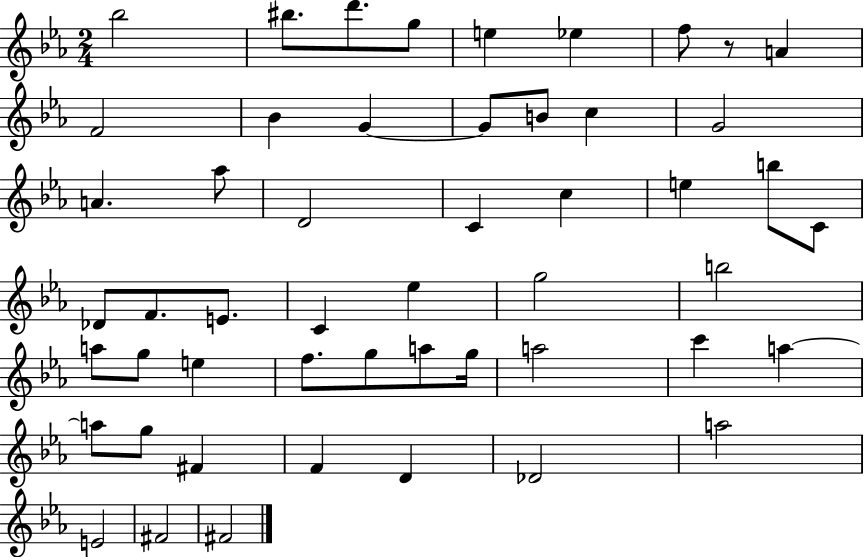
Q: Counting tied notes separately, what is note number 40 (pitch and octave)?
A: A5